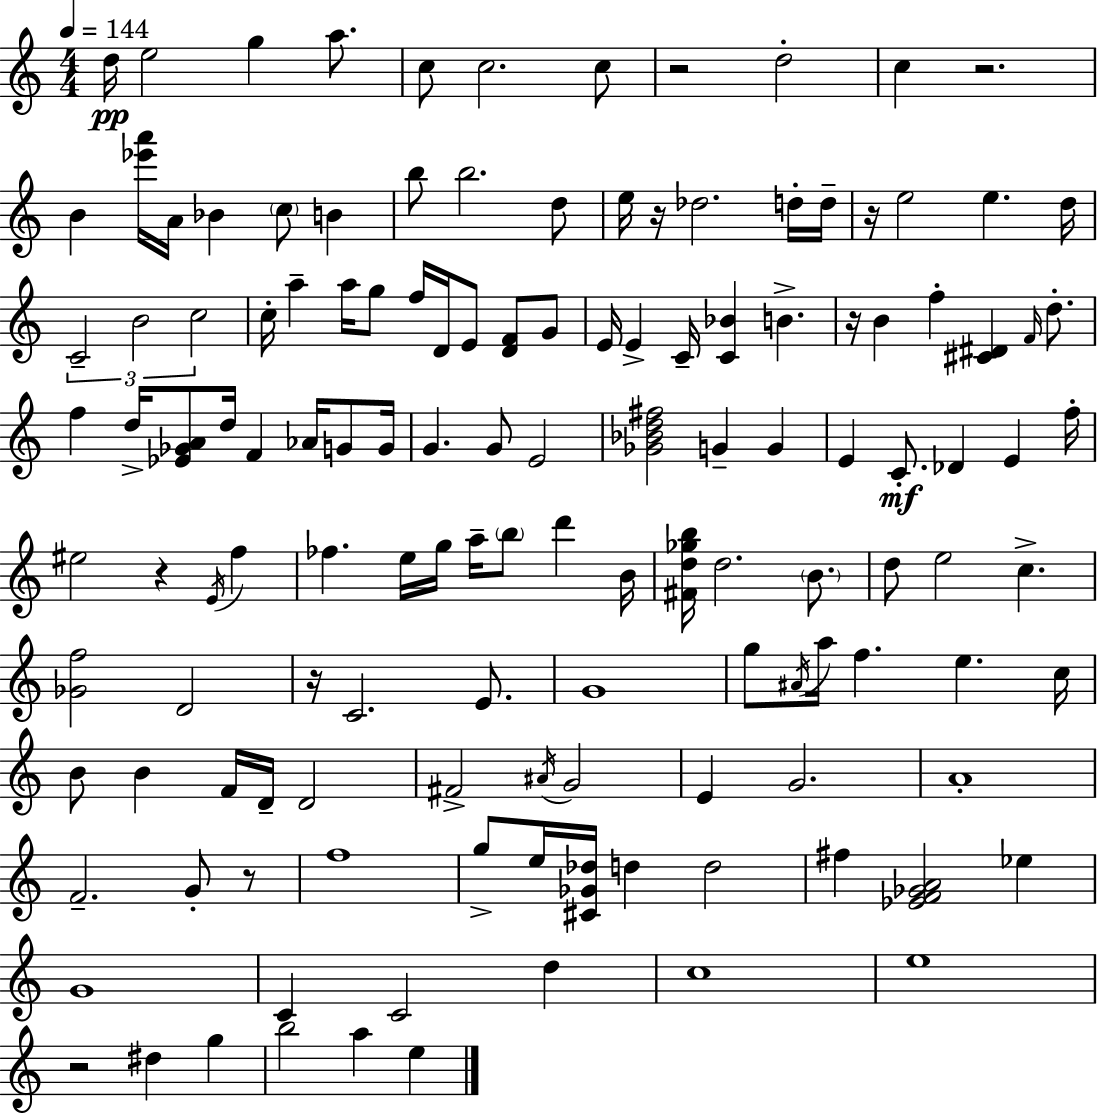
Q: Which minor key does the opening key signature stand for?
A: A minor